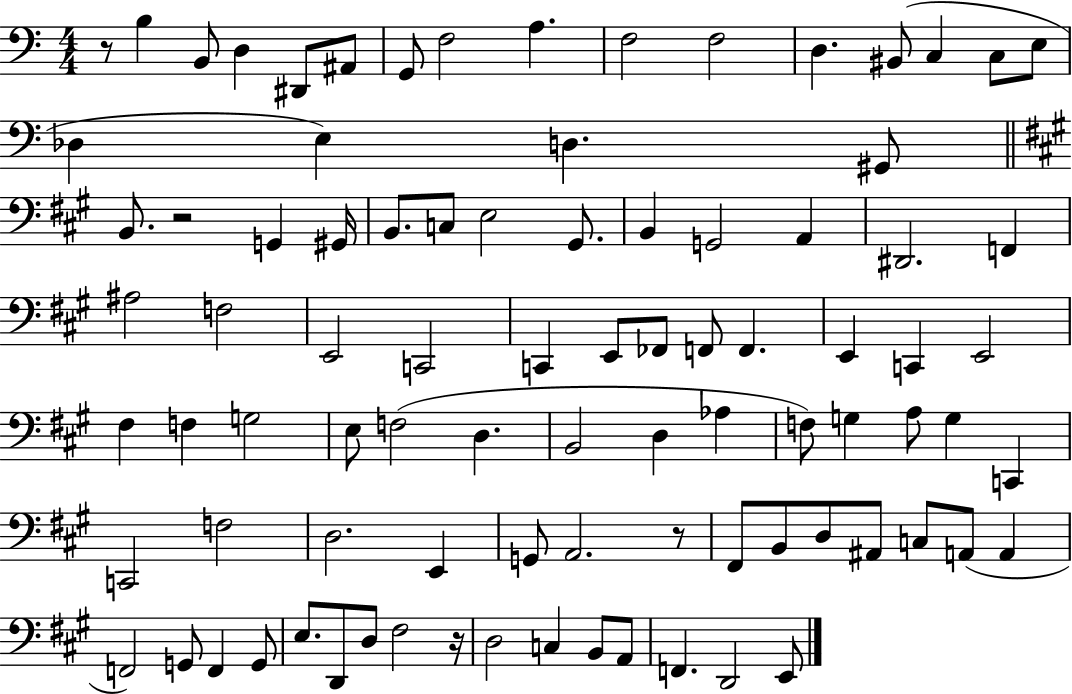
{
  \clef bass
  \numericTimeSignature
  \time 4/4
  \key c \major
  r8 b4 b,8 d4 dis,8 ais,8 | g,8 f2 a4. | f2 f2 | d4. bis,8( c4 c8 e8 | \break des4 e4) d4. gis,8 | \bar "||" \break \key a \major b,8. r2 g,4 gis,16 | b,8. c8 e2 gis,8. | b,4 g,2 a,4 | dis,2. f,4 | \break ais2 f2 | e,2 c,2 | c,4 e,8 fes,8 f,8 f,4. | e,4 c,4 e,2 | \break fis4 f4 g2 | e8 f2( d4. | b,2 d4 aes4 | f8) g4 a8 g4 c,4 | \break c,2 f2 | d2. e,4 | g,8 a,2. r8 | fis,8 b,8 d8 ais,8 c8 a,8( a,4 | \break f,2) g,8 f,4 g,8 | e8. d,8 d8 fis2 r16 | d2 c4 b,8 a,8 | f,4. d,2 e,8 | \break \bar "|."
}